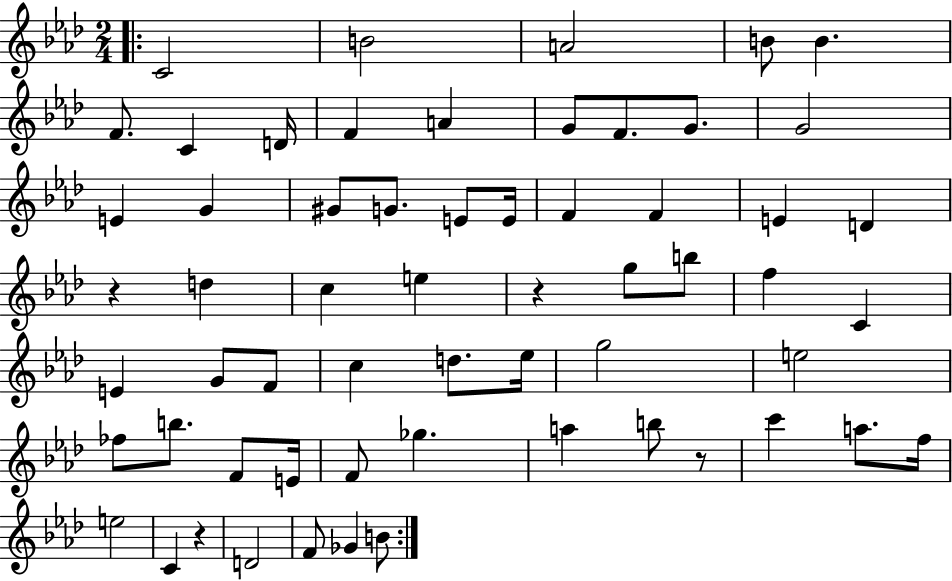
{
  \clef treble
  \numericTimeSignature
  \time 2/4
  \key aes \major
  \repeat volta 2 { \bar ".|:" c'2 | b'2 | a'2 | b'8 b'4. | \break f'8. c'4 d'16 | f'4 a'4 | g'8 f'8. g'8. | g'2 | \break e'4 g'4 | gis'8 g'8. e'8 e'16 | f'4 f'4 | e'4 d'4 | \break r4 d''4 | c''4 e''4 | r4 g''8 b''8 | f''4 c'4 | \break e'4 g'8 f'8 | c''4 d''8. ees''16 | g''2 | e''2 | \break fes''8 b''8. f'8 e'16 | f'8 ges''4. | a''4 b''8 r8 | c'''4 a''8. f''16 | \break e''2 | c'4 r4 | d'2 | f'8 ges'4 b'8 | \break }
}